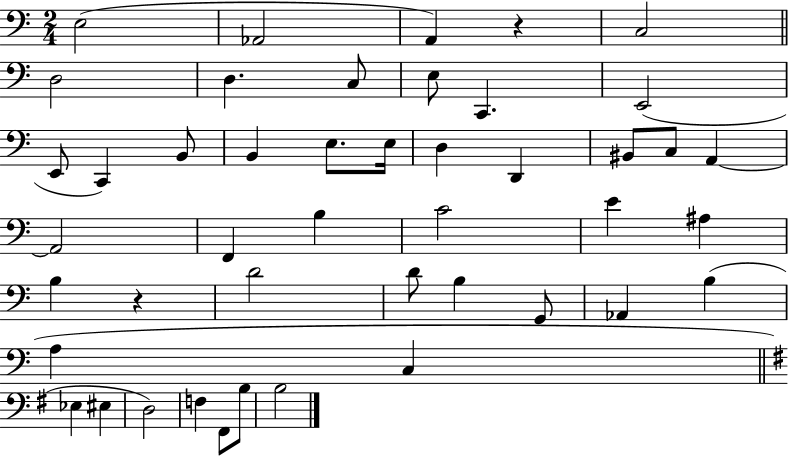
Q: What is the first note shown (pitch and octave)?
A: E3